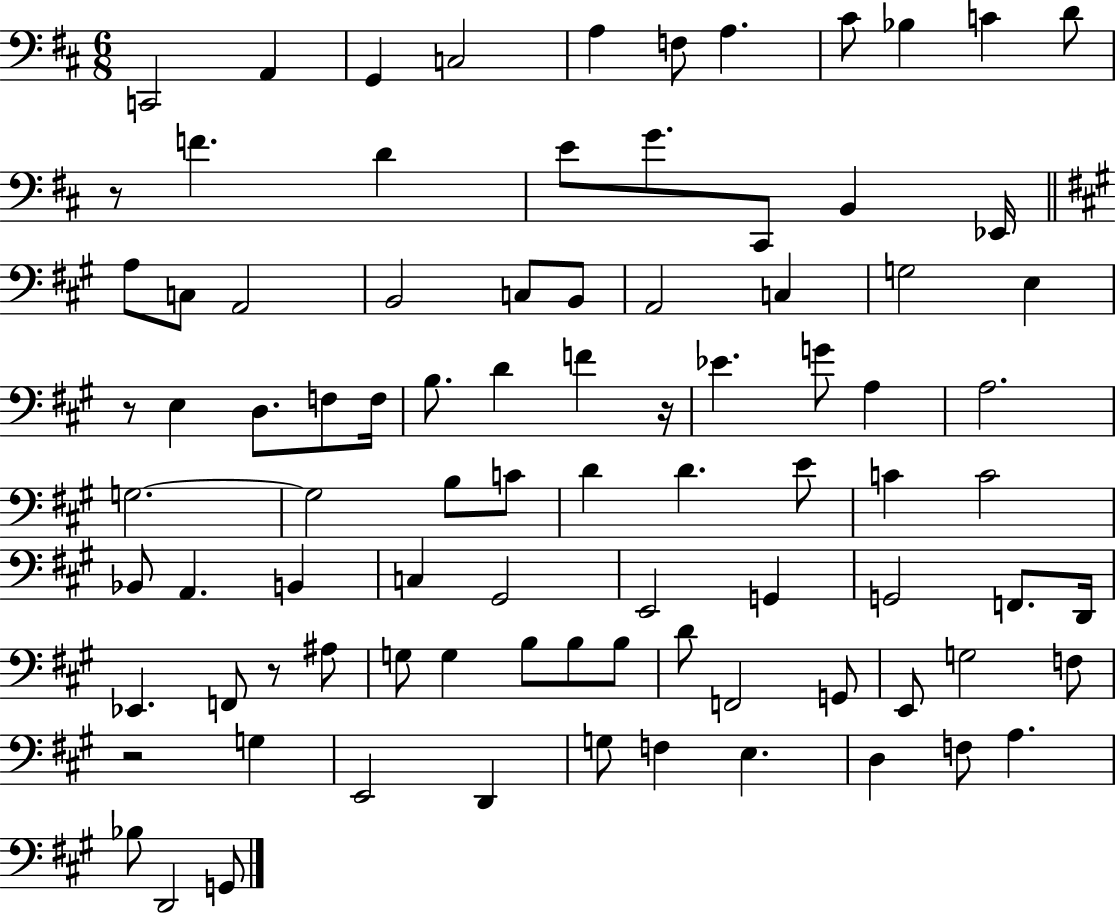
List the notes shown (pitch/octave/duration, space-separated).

C2/h A2/q G2/q C3/h A3/q F3/e A3/q. C#4/e Bb3/q C4/q D4/e R/e F4/q. D4/q E4/e G4/e. C#2/e B2/q Eb2/s A3/e C3/e A2/h B2/h C3/e B2/e A2/h C3/q G3/h E3/q R/e E3/q D3/e. F3/e F3/s B3/e. D4/q F4/q R/s Eb4/q. G4/e A3/q A3/h. G3/h. G3/h B3/e C4/e D4/q D4/q. E4/e C4/q C4/h Bb2/e A2/q. B2/q C3/q G#2/h E2/h G2/q G2/h F2/e. D2/s Eb2/q. F2/e R/e A#3/e G3/e G3/q B3/e B3/e B3/e D4/e F2/h G2/e E2/e G3/h F3/e R/h G3/q E2/h D2/q G3/e F3/q E3/q. D3/q F3/e A3/q. Bb3/e D2/h G2/e